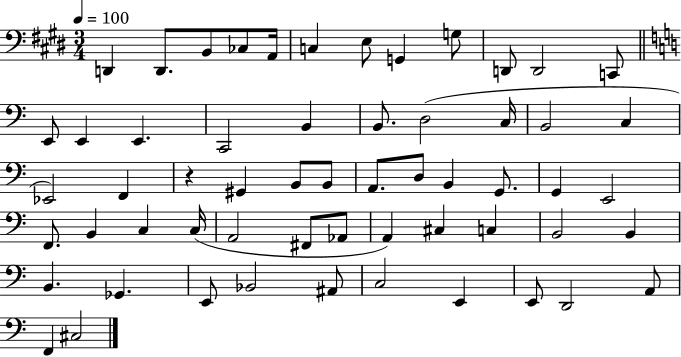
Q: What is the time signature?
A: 3/4